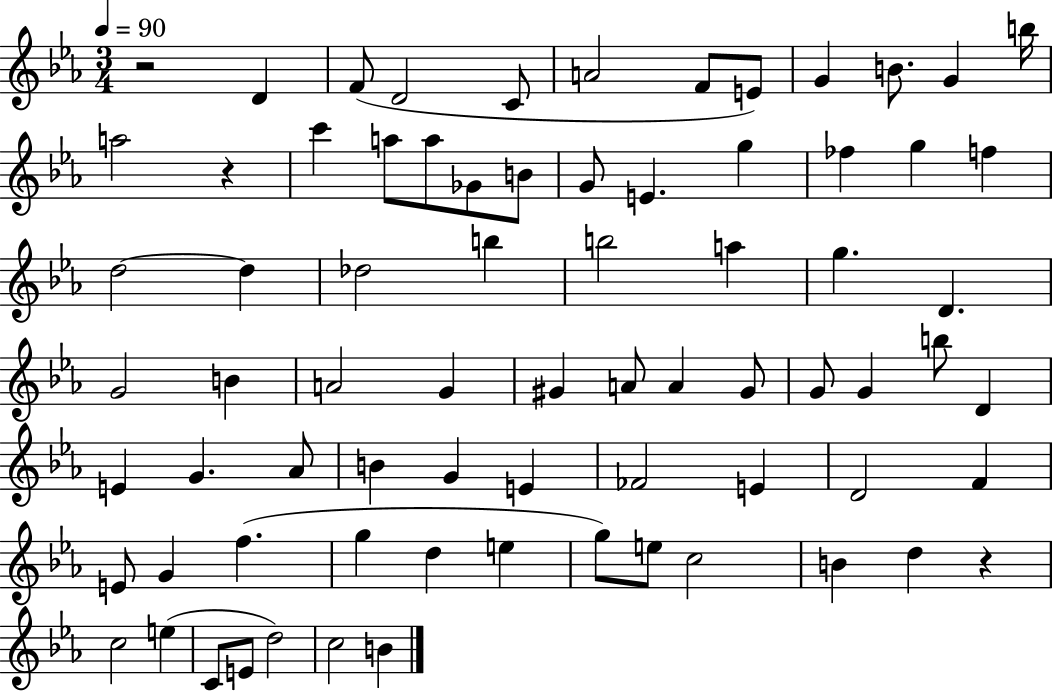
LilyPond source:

{
  \clef treble
  \numericTimeSignature
  \time 3/4
  \key ees \major
  \tempo 4 = 90
  r2 d'4 | f'8( d'2 c'8 | a'2 f'8 e'8) | g'4 b'8. g'4 b''16 | \break a''2 r4 | c'''4 a''8 a''8 ges'8 b'8 | g'8 e'4. g''4 | fes''4 g''4 f''4 | \break d''2~ d''4 | des''2 b''4 | b''2 a''4 | g''4. d'4. | \break g'2 b'4 | a'2 g'4 | gis'4 a'8 a'4 gis'8 | g'8 g'4 b''8 d'4 | \break e'4 g'4. aes'8 | b'4 g'4 e'4 | fes'2 e'4 | d'2 f'4 | \break e'8 g'4 f''4.( | g''4 d''4 e''4 | g''8) e''8 c''2 | b'4 d''4 r4 | \break c''2 e''4( | c'8 e'8 d''2) | c''2 b'4 | \bar "|."
}